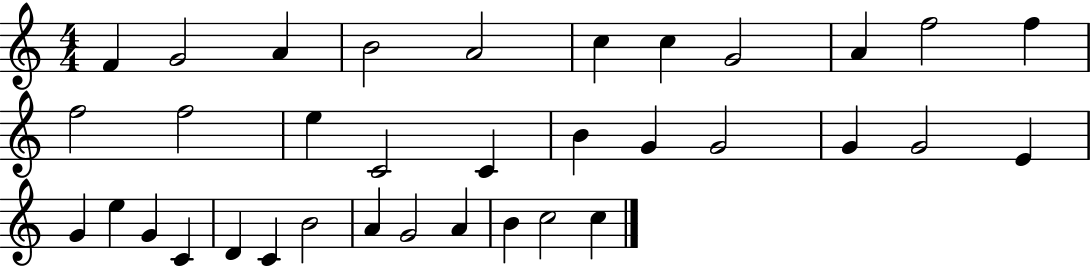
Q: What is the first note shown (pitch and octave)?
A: F4